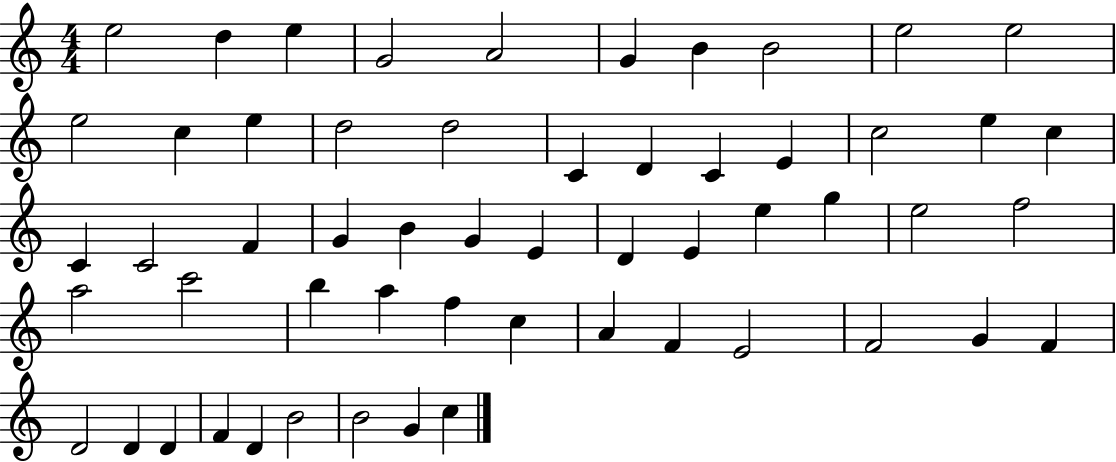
{
  \clef treble
  \numericTimeSignature
  \time 4/4
  \key c \major
  e''2 d''4 e''4 | g'2 a'2 | g'4 b'4 b'2 | e''2 e''2 | \break e''2 c''4 e''4 | d''2 d''2 | c'4 d'4 c'4 e'4 | c''2 e''4 c''4 | \break c'4 c'2 f'4 | g'4 b'4 g'4 e'4 | d'4 e'4 e''4 g''4 | e''2 f''2 | \break a''2 c'''2 | b''4 a''4 f''4 c''4 | a'4 f'4 e'2 | f'2 g'4 f'4 | \break d'2 d'4 d'4 | f'4 d'4 b'2 | b'2 g'4 c''4 | \bar "|."
}